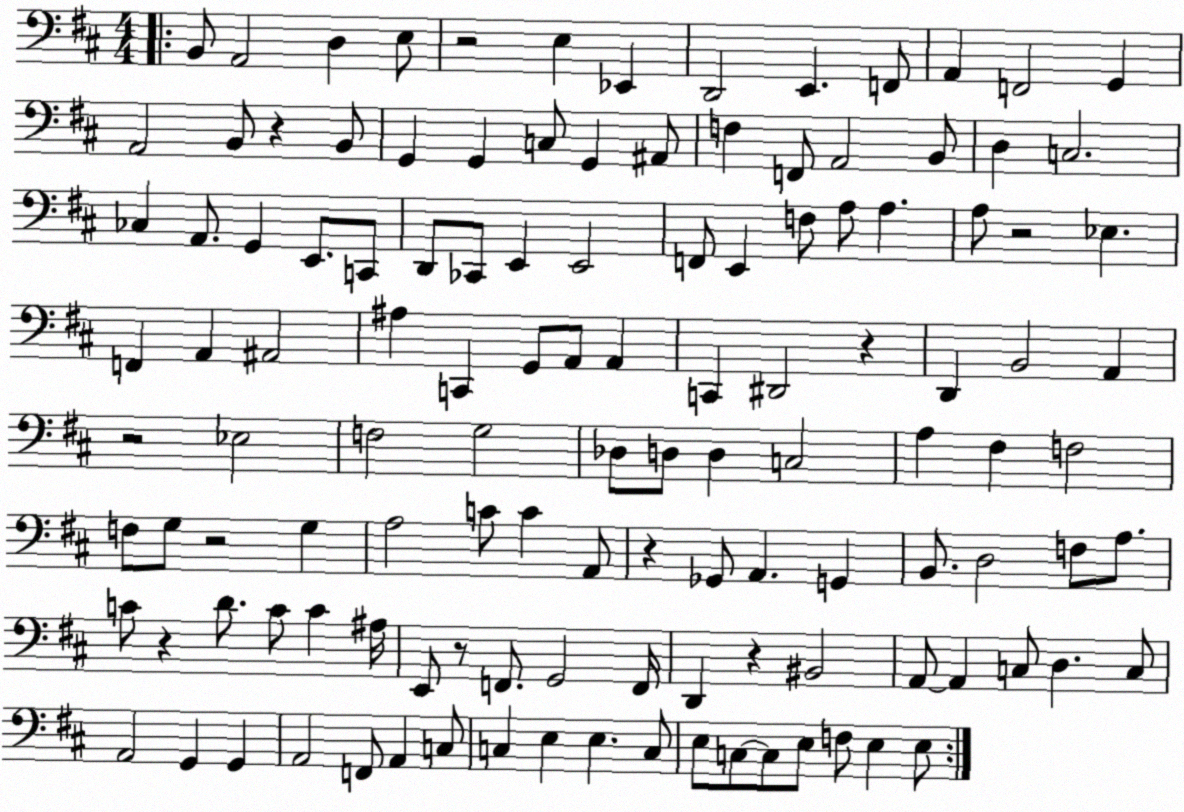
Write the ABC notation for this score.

X:1
T:
M:4/4
L:1/8
K:D clef=bass
|: B,, A,,4 D,2 E, | z4 E,2 _E,,2 | D,,4 E,,3 =F,, | A,,2 =F,,4 G,,2 |
A,,4 B,, z2 B,, | G,,2 G,,2 =C, G,,2 ^A,, | =F,2 =F,, A,,4 B,, | D,2 =C,6 |
_C,2 A,,3/2 G,,2 E,,3/2 =C,, | D,, _C,, E,,2 E,,4 | =F,, E,,2 =F, A, A,3 | A, z4 _E,3 |
=F,,2 A,,2 ^A,,4 | ^A,2 =C,,2 G,, =A,, =A,,2 | =C,,2 ^D,,4 z2 | D,,2 B,,4 A,,2 |
z4 _E,4 | =F,4 G,4 | _D, =D, =D,2 =C,4 | A,2 F,2 =F,4 |
=F, G, z4 G,2 | A,4 =C =C2 A,, | z2 _G,, A,,3 =G,,2 | B,,3/2 D,4 =F, A,3/2 |
=C z2 D3/2 =C =C2 ^A,/2 | E,, z =F,,3/2 G,,4 =F,,/2 | D,,2 z2 ^B,,4 | A,,- A,,2 =C, D,3 =C, |
A,,4 G,,2 G,,2 | A,,4 =F,, A,,2 =C, | =C,2 E,2 E,3 =C, | E, =C,- =C, E, =F, E,2 E, :|